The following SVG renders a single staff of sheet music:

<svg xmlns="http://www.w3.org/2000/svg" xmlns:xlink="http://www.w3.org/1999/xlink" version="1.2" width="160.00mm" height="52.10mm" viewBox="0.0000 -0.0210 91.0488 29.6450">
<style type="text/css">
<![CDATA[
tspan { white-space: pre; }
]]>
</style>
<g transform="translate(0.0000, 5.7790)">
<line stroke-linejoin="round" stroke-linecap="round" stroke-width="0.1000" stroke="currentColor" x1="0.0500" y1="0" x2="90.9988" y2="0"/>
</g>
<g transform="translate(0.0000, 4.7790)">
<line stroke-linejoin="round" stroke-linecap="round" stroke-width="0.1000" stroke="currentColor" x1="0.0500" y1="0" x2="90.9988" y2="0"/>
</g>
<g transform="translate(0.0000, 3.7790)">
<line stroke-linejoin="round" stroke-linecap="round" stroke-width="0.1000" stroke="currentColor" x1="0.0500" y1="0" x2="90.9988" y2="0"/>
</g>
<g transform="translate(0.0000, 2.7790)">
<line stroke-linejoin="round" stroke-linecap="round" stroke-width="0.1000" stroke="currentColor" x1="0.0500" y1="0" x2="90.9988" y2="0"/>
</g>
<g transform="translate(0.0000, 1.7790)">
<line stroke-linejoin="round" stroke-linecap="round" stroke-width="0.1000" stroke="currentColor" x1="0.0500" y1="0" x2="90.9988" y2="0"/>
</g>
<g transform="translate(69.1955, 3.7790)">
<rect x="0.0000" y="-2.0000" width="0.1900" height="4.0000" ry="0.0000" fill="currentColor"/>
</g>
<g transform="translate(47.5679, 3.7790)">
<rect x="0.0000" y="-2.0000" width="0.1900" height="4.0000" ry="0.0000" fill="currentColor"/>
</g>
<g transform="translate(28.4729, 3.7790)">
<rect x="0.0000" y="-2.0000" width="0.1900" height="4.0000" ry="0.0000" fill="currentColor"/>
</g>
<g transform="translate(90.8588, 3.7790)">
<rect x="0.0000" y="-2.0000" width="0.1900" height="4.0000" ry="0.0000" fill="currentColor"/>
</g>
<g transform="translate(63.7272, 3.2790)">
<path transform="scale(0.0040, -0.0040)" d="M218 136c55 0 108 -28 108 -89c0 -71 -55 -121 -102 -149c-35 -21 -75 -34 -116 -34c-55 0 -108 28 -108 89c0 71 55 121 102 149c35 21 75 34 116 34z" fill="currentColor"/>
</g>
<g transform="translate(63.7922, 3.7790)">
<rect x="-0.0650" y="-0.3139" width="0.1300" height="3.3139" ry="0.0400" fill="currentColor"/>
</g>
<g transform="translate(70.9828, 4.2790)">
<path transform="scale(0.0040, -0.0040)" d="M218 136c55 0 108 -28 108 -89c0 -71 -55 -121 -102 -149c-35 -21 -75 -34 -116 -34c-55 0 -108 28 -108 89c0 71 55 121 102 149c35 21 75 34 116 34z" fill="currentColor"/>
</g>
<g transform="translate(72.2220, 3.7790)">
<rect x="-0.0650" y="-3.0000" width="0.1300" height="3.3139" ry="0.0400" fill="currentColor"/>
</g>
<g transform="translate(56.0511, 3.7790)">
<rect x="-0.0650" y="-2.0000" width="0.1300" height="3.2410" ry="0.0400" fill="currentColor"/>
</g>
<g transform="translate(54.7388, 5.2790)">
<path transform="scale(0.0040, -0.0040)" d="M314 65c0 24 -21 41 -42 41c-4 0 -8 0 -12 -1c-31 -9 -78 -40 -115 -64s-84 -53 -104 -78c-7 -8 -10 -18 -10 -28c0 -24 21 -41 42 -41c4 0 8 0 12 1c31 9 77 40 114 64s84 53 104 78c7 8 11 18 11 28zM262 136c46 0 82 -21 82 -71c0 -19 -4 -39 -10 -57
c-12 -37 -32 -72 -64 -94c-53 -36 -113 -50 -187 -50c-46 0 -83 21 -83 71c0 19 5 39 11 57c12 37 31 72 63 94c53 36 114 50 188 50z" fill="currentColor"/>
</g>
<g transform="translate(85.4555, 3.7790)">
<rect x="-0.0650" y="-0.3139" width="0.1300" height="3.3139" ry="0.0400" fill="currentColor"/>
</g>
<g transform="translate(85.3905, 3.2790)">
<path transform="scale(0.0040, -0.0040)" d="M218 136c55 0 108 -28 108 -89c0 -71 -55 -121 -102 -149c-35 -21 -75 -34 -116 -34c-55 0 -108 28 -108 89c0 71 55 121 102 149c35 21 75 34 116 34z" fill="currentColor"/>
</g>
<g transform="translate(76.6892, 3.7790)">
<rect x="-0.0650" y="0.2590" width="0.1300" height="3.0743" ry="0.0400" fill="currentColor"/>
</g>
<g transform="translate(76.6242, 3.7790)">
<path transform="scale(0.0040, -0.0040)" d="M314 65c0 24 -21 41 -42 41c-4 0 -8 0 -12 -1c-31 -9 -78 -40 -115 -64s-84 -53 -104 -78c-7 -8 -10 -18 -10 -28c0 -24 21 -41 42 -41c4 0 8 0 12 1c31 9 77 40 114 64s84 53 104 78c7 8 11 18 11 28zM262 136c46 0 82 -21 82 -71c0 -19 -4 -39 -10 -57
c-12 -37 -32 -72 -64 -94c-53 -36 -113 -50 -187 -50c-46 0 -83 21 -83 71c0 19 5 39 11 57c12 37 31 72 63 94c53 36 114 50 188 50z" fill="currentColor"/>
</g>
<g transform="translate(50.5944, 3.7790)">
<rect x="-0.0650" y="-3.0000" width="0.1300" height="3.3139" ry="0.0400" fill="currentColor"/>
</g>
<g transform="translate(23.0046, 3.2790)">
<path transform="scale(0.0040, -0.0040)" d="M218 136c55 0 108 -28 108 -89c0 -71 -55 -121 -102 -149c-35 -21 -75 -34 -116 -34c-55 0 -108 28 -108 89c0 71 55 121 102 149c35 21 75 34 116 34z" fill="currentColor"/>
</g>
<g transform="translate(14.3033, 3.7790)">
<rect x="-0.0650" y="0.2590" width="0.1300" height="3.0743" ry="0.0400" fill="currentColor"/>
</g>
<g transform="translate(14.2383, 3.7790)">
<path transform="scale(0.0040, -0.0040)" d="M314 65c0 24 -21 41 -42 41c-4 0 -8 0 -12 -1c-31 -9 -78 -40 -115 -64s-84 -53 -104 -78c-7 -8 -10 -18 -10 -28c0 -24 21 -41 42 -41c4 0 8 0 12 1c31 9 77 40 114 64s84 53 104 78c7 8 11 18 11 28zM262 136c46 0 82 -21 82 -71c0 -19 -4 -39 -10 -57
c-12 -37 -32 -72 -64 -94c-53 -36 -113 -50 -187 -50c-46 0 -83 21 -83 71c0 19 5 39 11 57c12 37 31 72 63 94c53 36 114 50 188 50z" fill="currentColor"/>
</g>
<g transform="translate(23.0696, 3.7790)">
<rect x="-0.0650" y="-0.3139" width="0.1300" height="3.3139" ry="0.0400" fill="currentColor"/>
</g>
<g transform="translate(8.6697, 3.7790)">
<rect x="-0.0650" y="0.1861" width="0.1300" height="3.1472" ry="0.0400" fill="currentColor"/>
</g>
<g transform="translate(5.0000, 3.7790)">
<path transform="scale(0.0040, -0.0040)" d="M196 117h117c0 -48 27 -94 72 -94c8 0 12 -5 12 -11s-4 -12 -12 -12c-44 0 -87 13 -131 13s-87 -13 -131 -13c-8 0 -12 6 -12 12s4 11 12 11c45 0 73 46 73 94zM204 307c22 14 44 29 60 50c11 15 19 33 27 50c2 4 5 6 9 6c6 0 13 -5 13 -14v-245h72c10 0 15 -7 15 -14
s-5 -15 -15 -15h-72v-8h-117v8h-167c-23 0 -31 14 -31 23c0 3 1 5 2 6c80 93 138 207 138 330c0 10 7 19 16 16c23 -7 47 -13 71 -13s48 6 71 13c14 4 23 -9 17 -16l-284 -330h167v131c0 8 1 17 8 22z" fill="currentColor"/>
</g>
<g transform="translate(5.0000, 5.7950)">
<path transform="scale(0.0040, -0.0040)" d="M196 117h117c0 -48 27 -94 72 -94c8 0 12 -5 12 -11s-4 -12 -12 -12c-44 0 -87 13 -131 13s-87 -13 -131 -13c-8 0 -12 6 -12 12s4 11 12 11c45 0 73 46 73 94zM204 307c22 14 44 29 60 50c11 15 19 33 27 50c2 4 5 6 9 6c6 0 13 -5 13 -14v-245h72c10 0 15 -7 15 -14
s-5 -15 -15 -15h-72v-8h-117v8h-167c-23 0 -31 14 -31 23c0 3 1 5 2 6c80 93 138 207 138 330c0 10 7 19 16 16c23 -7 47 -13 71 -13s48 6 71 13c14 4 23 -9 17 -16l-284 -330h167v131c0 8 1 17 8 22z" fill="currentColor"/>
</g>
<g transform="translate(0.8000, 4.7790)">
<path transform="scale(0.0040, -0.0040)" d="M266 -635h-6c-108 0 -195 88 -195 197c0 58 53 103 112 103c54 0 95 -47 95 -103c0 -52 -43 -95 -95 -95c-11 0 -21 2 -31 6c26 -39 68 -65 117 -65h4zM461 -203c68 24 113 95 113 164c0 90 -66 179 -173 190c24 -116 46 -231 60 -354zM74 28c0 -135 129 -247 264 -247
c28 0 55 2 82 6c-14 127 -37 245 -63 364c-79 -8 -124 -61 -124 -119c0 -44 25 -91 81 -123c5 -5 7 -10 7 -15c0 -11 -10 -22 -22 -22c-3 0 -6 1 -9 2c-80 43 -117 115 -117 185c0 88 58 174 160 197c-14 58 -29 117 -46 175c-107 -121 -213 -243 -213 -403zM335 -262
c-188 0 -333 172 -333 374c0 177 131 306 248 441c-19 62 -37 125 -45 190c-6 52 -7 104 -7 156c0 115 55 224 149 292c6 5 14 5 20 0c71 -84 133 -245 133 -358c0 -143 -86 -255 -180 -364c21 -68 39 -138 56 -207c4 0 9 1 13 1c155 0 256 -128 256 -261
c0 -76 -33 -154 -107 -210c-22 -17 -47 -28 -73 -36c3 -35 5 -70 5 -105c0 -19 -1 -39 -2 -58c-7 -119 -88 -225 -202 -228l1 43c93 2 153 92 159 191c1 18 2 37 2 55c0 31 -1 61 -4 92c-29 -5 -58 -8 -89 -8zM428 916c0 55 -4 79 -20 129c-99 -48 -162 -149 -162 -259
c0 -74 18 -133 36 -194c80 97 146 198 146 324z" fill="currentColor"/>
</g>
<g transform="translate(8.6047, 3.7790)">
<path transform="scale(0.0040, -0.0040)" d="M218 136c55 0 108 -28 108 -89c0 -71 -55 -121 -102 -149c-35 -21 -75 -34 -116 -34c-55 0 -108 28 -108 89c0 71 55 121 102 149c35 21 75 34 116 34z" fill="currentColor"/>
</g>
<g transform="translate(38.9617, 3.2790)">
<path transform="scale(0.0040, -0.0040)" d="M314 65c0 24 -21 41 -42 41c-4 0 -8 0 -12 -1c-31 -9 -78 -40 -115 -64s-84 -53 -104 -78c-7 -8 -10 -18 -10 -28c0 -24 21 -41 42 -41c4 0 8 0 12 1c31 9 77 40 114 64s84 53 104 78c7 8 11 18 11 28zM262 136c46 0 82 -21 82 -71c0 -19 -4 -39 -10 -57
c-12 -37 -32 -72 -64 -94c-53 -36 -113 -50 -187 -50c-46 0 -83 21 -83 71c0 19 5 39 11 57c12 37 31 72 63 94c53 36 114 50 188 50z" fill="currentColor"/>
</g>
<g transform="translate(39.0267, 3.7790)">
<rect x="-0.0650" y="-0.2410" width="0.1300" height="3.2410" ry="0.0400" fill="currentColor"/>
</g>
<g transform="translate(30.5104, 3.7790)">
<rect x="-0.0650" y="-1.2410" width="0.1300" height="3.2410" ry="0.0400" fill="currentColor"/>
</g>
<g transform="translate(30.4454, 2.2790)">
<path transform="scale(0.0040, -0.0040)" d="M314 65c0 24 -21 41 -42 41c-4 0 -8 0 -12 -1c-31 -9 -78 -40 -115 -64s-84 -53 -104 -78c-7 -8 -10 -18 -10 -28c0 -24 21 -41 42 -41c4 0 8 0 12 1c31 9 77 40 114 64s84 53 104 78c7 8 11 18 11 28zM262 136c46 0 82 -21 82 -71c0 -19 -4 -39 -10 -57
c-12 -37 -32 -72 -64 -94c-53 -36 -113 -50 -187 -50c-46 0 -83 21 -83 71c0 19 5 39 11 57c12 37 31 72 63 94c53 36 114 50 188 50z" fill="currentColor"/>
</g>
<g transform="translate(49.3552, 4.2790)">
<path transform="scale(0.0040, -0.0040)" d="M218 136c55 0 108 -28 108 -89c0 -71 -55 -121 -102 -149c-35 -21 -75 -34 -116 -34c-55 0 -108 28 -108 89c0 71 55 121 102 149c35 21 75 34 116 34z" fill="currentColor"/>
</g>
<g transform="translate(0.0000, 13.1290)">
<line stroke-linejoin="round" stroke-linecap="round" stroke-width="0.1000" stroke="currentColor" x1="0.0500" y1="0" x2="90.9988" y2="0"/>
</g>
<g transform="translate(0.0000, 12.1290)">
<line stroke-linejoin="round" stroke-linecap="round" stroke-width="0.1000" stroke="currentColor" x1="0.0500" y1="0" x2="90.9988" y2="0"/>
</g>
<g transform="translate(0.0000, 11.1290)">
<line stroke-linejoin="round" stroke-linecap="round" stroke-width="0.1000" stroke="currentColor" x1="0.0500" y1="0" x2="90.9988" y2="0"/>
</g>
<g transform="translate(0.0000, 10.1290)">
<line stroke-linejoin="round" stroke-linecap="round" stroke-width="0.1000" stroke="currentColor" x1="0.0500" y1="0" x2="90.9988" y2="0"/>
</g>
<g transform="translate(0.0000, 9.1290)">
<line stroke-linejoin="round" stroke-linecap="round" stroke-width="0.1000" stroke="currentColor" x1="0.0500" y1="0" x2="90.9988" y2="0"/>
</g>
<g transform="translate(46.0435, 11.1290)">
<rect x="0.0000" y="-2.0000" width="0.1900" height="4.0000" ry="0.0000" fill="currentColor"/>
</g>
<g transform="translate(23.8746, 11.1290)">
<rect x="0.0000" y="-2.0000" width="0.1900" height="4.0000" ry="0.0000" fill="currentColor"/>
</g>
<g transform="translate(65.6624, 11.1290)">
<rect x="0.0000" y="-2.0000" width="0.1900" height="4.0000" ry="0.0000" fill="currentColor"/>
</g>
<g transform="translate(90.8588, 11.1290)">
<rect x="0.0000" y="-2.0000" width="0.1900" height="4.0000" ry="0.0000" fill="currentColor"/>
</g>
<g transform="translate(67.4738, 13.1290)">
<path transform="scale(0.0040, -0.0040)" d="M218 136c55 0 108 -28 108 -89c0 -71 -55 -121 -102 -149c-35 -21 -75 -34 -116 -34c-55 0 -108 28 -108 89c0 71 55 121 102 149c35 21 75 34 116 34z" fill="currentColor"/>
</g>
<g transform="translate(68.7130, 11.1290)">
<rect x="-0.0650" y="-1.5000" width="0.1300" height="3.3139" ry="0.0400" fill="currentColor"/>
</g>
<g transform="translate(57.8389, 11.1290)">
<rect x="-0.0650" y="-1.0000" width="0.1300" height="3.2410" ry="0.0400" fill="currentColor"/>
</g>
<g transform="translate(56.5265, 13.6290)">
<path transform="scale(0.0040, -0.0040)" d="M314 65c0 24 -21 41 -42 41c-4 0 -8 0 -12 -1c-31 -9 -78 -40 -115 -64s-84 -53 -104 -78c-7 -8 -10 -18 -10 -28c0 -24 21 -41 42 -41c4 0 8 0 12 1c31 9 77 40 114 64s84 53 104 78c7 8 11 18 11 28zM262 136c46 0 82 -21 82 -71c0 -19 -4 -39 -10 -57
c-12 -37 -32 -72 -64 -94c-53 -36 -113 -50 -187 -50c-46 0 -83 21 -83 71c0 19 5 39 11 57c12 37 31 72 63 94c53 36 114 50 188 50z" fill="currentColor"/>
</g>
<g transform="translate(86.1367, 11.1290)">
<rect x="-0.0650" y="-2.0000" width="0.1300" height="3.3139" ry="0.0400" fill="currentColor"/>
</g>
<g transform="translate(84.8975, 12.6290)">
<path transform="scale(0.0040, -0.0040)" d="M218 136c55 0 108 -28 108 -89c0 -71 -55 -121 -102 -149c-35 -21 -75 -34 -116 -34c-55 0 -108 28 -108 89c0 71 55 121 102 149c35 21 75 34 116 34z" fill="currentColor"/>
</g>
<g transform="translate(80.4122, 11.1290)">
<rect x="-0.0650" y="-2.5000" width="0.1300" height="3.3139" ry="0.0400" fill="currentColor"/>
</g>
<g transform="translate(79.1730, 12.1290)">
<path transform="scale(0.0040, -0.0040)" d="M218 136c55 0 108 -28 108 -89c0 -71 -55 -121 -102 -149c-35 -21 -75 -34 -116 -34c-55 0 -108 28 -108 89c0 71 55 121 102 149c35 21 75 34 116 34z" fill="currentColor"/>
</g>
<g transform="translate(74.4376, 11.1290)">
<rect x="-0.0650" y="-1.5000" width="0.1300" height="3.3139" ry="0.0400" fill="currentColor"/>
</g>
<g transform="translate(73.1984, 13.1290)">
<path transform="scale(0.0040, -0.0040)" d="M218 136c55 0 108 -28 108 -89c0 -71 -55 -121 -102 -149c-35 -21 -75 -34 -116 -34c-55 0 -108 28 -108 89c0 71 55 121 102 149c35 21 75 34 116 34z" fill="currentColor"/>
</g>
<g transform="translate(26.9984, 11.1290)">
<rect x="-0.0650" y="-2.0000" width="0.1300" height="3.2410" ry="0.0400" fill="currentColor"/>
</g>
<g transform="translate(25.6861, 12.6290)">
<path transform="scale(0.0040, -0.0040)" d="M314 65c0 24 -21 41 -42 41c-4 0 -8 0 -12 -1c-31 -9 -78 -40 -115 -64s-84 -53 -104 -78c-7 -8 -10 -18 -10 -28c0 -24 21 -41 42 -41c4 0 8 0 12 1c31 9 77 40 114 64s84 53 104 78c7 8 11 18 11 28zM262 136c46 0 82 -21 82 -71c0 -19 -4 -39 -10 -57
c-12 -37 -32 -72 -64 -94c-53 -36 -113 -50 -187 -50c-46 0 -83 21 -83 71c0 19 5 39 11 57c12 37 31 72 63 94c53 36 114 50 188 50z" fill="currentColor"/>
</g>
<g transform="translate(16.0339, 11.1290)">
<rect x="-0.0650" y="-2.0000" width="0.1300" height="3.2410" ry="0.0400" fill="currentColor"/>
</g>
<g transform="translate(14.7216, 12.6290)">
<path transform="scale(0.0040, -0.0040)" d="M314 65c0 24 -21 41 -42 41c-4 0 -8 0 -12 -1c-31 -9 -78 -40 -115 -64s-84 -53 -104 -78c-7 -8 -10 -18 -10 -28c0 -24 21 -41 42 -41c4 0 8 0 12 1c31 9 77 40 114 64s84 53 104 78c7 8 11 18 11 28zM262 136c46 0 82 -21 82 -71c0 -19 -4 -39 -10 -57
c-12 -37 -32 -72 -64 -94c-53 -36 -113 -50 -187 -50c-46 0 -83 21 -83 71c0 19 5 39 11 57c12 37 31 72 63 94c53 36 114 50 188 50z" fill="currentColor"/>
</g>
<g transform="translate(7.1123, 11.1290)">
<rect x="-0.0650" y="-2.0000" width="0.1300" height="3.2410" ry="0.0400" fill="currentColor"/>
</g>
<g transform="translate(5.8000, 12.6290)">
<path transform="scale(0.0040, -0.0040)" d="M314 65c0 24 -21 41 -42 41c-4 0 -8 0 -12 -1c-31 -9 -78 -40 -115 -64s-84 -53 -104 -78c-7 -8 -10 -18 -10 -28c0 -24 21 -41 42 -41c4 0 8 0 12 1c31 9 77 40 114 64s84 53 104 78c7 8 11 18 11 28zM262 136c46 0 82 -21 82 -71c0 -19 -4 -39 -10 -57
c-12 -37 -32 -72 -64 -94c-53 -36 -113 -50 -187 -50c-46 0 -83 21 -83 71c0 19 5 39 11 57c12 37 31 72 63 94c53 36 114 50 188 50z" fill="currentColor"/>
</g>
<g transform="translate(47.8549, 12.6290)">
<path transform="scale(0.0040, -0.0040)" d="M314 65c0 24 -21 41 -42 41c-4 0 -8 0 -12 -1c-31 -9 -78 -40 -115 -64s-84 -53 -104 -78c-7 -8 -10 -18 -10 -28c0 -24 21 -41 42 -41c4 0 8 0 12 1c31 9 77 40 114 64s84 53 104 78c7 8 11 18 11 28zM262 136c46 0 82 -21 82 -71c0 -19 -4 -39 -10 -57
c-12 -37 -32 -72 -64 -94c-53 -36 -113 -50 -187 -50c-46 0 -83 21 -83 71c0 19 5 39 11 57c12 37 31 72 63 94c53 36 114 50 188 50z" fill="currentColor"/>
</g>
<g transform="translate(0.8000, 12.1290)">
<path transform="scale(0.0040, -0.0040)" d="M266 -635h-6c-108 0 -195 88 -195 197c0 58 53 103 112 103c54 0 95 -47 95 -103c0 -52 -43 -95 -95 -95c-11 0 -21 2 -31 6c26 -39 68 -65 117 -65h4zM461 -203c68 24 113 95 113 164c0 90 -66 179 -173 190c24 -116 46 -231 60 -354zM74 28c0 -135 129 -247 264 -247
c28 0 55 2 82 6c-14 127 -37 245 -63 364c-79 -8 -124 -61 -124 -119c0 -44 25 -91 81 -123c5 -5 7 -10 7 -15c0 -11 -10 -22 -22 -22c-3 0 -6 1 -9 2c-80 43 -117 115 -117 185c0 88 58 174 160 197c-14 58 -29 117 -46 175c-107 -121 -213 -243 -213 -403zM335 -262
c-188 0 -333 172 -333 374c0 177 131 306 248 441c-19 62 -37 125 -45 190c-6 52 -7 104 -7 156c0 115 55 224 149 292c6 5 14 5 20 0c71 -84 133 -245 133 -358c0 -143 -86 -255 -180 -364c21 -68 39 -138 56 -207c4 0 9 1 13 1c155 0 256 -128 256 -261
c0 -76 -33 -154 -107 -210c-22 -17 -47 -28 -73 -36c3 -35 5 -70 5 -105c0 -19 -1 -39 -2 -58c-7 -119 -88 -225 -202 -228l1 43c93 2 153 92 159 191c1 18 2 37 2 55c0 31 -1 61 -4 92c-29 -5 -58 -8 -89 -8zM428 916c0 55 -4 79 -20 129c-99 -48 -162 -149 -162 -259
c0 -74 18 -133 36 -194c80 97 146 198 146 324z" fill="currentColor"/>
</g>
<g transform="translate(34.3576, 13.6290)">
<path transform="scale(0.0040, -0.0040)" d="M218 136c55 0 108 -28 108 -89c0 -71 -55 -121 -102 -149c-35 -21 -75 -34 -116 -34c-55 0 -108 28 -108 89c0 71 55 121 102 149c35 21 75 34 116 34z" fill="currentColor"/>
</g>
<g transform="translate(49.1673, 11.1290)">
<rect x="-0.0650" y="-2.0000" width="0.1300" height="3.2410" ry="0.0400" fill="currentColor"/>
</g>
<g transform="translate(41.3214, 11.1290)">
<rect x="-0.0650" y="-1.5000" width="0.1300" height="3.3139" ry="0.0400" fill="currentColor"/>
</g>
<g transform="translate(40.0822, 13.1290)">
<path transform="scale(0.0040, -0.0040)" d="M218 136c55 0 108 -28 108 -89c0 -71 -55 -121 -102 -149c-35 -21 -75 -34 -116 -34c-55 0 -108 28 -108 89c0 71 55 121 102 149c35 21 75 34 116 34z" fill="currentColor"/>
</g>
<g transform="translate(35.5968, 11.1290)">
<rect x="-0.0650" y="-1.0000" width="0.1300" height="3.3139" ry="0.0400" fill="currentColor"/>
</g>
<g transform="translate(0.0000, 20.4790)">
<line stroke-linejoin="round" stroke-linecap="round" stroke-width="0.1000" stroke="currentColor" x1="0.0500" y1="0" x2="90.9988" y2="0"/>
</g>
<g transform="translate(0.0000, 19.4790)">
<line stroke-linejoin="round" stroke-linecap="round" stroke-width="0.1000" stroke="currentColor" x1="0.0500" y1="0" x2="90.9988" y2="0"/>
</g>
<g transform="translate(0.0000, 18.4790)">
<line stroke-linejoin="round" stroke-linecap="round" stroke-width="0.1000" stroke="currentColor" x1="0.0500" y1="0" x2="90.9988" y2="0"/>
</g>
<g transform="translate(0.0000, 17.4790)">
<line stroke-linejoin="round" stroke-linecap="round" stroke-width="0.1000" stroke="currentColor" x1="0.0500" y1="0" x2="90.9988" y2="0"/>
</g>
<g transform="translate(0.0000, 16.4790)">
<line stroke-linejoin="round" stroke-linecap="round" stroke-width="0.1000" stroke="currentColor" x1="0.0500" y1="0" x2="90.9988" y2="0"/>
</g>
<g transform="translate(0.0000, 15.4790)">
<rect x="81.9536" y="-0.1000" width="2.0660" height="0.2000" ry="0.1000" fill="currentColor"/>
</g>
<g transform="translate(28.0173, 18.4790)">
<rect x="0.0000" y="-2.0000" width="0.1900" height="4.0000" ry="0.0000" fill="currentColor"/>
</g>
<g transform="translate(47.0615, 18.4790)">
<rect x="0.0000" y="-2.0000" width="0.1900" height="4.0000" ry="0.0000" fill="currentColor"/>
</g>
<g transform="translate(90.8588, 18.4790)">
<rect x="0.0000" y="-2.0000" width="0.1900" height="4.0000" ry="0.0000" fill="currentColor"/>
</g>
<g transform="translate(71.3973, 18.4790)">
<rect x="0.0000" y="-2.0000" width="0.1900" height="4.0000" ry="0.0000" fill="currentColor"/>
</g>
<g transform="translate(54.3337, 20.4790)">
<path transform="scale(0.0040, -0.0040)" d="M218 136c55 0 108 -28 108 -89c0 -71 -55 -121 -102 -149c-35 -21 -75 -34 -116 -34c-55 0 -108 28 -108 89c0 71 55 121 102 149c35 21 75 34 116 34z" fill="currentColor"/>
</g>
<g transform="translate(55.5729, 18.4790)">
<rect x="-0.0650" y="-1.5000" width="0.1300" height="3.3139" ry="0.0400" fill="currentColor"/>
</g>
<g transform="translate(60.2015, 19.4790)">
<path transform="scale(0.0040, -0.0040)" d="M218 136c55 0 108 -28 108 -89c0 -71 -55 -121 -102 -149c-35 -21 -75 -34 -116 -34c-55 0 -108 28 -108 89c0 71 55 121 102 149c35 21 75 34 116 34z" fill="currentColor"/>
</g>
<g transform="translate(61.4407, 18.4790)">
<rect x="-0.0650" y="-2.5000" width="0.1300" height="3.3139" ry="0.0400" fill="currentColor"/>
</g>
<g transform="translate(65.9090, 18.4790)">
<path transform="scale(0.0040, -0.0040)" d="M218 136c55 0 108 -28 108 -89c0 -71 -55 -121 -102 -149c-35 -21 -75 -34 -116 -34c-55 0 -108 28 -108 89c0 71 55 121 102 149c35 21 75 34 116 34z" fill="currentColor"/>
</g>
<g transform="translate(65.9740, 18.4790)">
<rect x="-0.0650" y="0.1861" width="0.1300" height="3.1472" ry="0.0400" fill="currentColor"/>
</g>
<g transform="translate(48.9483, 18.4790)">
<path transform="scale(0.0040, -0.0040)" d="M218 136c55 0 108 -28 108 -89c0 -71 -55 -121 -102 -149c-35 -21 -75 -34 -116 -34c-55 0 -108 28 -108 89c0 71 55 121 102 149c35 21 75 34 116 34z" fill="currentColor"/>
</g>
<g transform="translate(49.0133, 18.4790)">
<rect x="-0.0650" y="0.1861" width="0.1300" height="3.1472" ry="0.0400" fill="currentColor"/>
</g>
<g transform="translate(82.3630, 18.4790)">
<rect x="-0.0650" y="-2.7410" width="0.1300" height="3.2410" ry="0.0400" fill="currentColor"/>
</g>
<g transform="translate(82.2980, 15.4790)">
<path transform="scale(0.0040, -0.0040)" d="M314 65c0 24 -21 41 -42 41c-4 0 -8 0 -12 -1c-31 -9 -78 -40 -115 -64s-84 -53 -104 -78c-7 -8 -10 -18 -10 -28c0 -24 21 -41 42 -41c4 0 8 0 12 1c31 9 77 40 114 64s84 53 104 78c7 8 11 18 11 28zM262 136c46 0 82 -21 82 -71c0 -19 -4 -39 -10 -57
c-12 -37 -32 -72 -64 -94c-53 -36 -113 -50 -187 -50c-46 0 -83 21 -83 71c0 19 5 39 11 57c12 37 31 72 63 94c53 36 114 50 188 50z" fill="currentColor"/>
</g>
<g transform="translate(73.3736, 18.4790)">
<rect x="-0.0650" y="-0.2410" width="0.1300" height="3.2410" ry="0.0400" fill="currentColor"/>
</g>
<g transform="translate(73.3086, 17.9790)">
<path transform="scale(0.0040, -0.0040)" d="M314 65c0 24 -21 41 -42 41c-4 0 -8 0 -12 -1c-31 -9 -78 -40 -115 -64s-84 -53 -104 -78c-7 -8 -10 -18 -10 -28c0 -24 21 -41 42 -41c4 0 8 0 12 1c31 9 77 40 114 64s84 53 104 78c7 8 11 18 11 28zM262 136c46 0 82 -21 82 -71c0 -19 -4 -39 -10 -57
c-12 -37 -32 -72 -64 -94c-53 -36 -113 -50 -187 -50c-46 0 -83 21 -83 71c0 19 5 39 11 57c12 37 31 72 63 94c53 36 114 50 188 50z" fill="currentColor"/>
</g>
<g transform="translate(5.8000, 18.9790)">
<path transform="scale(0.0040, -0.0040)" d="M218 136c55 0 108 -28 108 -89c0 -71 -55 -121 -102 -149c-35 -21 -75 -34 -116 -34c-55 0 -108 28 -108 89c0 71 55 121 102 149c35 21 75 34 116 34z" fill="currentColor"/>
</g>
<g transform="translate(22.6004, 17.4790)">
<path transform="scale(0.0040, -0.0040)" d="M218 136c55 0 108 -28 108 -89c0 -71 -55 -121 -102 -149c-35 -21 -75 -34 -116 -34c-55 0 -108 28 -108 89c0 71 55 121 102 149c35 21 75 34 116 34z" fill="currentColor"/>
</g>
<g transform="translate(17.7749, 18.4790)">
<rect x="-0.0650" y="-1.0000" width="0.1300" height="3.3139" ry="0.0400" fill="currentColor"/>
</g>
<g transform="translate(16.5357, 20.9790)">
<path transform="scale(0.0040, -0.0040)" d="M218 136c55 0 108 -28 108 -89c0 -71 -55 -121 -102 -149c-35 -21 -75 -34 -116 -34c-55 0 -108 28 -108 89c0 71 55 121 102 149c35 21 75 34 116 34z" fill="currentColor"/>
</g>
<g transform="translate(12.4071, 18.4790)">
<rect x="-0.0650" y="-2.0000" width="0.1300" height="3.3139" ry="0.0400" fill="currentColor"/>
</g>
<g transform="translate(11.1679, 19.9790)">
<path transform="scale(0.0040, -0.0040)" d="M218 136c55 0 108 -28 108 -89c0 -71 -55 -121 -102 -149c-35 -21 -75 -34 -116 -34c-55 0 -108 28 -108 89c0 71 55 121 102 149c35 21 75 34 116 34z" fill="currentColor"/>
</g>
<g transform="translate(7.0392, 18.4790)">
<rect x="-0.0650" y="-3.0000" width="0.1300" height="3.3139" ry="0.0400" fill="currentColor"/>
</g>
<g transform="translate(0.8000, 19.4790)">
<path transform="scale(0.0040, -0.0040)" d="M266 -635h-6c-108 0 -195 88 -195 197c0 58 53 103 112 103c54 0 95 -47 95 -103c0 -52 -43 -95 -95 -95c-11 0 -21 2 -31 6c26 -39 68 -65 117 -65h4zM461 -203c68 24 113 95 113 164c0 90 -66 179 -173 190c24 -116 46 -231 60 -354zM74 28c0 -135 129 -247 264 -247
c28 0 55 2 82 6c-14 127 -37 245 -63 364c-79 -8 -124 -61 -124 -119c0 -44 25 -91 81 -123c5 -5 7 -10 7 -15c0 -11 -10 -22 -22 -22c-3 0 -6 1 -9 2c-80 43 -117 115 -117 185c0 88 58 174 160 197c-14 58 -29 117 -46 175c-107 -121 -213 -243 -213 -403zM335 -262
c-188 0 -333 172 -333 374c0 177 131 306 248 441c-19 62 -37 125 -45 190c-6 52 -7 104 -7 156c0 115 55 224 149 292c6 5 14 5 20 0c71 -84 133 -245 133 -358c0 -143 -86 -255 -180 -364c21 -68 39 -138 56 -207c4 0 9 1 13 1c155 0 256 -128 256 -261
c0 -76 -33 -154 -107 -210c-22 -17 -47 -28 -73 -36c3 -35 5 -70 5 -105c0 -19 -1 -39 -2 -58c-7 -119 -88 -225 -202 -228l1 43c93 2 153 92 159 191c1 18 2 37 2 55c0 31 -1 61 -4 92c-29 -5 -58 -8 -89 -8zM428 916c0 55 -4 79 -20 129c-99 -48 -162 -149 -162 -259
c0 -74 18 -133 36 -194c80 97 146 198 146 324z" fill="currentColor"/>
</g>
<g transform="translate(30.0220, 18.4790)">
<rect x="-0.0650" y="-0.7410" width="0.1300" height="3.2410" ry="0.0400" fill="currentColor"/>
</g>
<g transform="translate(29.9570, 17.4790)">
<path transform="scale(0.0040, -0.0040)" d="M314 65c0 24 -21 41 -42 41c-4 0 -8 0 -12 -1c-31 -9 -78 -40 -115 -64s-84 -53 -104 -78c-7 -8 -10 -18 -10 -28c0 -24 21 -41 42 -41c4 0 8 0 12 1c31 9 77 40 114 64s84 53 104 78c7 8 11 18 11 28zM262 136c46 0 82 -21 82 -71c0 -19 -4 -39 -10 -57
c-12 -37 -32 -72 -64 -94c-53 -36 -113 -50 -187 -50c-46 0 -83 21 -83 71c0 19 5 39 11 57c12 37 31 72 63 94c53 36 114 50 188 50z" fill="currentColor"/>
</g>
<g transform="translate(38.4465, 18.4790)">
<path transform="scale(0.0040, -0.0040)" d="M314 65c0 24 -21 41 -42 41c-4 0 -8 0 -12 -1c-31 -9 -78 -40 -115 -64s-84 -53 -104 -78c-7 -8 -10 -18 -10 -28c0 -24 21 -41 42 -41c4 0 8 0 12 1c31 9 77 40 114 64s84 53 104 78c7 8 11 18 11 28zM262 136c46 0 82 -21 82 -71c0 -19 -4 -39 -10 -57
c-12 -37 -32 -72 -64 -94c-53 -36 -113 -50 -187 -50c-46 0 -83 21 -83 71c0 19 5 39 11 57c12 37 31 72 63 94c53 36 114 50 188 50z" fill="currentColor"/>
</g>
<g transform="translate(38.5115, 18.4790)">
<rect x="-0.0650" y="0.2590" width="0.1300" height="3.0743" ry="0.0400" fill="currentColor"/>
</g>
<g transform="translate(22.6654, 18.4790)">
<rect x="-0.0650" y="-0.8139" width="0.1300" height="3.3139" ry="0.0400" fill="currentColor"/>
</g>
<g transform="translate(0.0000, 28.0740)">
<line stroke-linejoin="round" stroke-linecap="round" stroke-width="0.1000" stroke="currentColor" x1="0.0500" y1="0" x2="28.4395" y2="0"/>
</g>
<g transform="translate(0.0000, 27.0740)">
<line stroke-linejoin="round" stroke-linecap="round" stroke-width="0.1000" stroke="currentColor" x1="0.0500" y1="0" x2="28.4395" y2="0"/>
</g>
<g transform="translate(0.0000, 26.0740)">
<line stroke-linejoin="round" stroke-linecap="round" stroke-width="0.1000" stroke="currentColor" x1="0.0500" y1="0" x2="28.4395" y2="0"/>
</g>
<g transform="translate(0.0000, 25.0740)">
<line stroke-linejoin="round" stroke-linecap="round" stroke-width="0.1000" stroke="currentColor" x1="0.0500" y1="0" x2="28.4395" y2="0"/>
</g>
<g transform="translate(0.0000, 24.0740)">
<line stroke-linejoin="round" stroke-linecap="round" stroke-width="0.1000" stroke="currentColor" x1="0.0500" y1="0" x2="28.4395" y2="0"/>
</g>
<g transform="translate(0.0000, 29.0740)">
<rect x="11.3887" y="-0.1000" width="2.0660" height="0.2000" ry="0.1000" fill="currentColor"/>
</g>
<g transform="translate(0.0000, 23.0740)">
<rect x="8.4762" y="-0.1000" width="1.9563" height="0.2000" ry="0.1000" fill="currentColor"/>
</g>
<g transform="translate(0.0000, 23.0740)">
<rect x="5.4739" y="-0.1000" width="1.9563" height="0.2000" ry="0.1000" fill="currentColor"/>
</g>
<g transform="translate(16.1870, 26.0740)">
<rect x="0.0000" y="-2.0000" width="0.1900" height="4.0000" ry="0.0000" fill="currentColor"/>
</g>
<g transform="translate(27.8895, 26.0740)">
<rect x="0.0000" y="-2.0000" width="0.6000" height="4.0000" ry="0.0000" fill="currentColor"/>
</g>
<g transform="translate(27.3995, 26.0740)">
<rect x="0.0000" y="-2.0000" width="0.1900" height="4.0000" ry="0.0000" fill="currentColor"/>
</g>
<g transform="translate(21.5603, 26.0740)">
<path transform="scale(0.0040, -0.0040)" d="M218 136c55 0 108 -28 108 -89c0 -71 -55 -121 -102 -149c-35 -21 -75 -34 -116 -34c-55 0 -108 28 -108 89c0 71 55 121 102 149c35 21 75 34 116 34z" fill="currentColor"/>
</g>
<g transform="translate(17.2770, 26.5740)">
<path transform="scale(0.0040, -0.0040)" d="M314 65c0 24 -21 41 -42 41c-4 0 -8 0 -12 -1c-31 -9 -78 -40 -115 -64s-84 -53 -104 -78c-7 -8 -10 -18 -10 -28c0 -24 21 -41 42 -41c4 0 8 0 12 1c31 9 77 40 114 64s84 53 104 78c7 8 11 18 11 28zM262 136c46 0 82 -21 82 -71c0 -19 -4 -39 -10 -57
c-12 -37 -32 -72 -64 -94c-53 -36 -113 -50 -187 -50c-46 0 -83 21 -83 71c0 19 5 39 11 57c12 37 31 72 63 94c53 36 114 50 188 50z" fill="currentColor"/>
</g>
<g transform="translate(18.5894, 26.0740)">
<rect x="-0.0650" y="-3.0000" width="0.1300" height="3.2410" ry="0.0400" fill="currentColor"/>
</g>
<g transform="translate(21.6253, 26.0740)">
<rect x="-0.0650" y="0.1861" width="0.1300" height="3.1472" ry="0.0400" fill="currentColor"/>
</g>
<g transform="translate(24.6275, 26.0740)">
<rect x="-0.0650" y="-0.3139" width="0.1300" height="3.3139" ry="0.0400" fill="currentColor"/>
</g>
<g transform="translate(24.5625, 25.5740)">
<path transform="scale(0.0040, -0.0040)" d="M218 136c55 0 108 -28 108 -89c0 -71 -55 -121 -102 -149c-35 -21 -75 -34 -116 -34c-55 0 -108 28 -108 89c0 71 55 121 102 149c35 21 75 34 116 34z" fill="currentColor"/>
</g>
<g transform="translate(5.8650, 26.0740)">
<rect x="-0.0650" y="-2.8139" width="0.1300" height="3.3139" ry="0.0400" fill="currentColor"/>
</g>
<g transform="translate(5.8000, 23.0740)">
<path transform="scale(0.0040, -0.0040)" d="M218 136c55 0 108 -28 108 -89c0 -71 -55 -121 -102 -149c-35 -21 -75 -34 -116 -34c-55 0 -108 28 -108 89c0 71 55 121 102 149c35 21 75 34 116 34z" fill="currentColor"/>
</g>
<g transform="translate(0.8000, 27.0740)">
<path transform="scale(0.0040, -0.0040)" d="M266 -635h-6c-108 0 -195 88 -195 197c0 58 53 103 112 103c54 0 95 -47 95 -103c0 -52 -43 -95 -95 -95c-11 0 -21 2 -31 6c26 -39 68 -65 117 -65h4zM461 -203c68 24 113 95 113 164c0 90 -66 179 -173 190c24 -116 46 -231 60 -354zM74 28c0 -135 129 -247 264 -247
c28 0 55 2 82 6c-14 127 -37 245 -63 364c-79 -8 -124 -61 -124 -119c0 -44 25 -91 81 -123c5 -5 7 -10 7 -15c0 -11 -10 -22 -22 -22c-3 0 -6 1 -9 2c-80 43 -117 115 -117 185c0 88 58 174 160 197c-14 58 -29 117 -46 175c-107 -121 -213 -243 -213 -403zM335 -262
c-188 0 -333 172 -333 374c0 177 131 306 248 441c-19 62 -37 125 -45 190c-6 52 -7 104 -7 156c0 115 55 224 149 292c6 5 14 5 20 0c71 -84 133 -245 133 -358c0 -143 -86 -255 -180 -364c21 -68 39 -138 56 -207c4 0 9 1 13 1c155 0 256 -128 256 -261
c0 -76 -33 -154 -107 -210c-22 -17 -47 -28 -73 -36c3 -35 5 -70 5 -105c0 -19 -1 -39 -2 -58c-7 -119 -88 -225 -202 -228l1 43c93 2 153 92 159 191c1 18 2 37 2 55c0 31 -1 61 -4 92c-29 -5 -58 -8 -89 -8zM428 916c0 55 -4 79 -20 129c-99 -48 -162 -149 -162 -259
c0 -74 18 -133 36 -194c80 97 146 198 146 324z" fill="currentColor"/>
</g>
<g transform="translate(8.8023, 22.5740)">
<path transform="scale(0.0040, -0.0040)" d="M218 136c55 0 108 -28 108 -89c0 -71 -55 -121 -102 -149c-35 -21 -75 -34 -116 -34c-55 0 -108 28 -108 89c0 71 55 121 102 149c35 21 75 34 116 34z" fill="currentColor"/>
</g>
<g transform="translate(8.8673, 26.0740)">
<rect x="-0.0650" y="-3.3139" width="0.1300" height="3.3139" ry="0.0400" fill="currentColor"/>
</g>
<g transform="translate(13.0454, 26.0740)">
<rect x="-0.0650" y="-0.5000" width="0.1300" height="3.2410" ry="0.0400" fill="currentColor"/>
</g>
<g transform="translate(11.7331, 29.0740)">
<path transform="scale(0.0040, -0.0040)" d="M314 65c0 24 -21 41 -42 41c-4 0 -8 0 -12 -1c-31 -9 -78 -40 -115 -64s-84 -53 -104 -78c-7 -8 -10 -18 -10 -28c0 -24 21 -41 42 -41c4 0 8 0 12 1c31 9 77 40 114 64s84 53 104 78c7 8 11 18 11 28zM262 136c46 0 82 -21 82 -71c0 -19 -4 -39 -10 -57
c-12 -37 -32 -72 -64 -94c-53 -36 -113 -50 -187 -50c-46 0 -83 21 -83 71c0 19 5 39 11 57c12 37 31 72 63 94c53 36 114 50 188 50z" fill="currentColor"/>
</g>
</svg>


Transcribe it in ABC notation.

X:1
T:
M:4/4
L:1/8
K:C
B2 B4 c2 | e4 c4 | A2 F4 c2 | A2 B4 c2 |
F4 F4 | F4 D2 E2 | F4 D4 | E2 E2 G2 F2 |
A2 F2 D2 d2 | d4 B4 | B2 E2 G2 B2 | c4 a4 |
a2 b2 C4 | A4 B2 c2 |]